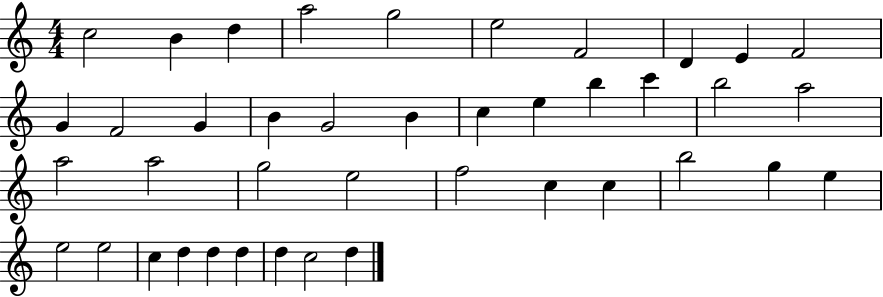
C5/h B4/q D5/q A5/h G5/h E5/h F4/h D4/q E4/q F4/h G4/q F4/h G4/q B4/q G4/h B4/q C5/q E5/q B5/q C6/q B5/h A5/h A5/h A5/h G5/h E5/h F5/h C5/q C5/q B5/h G5/q E5/q E5/h E5/h C5/q D5/q D5/q D5/q D5/q C5/h D5/q